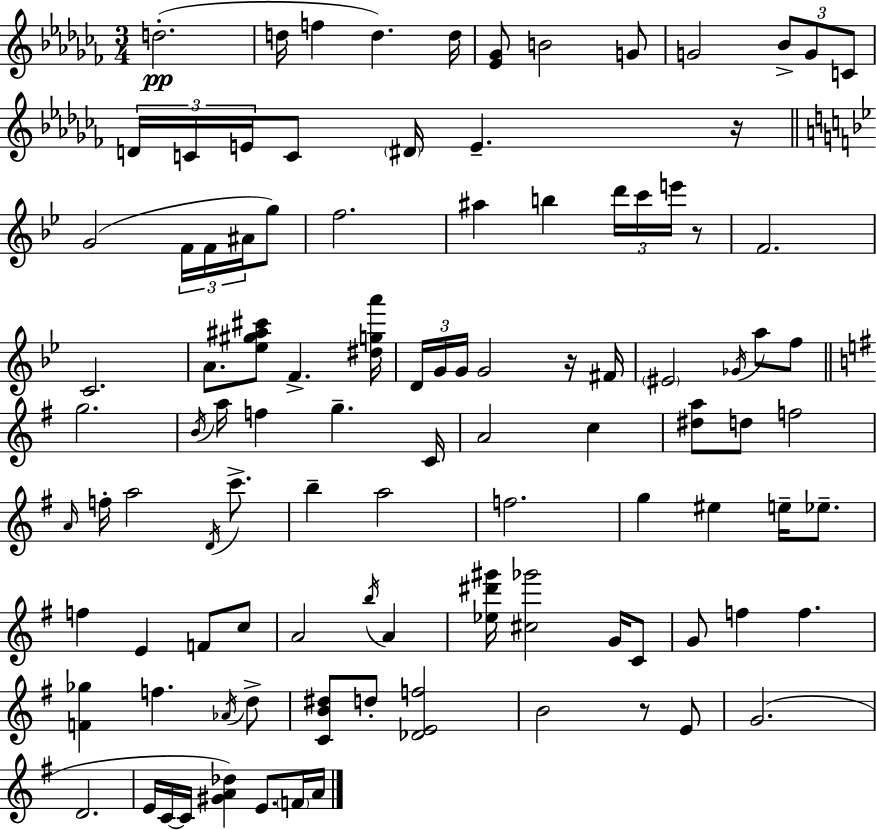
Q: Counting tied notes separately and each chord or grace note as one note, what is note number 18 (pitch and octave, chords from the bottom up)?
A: E4